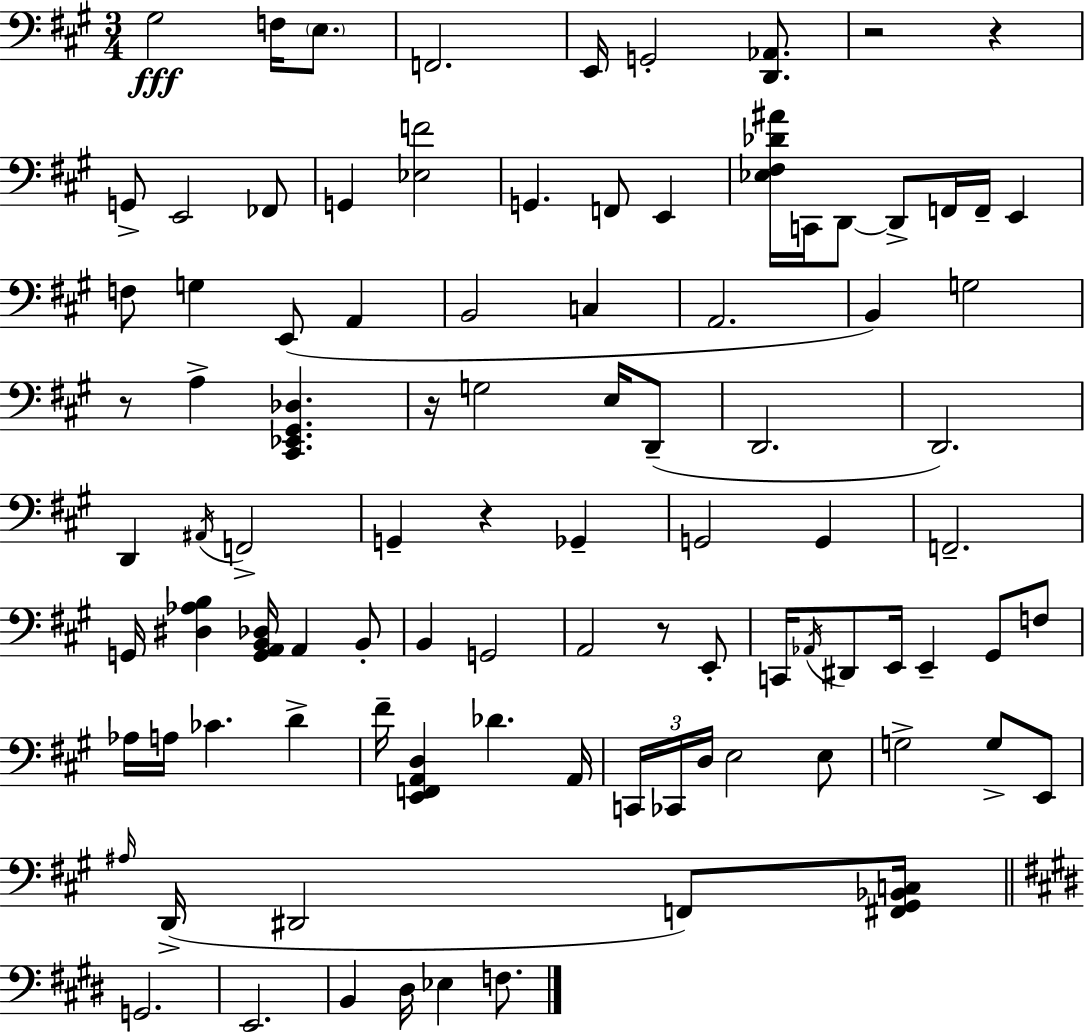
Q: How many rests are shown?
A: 6